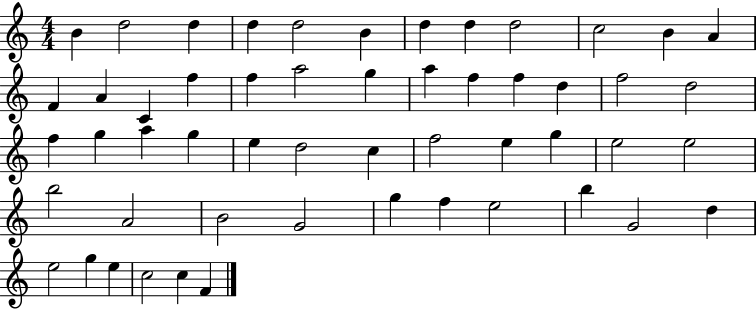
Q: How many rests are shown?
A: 0